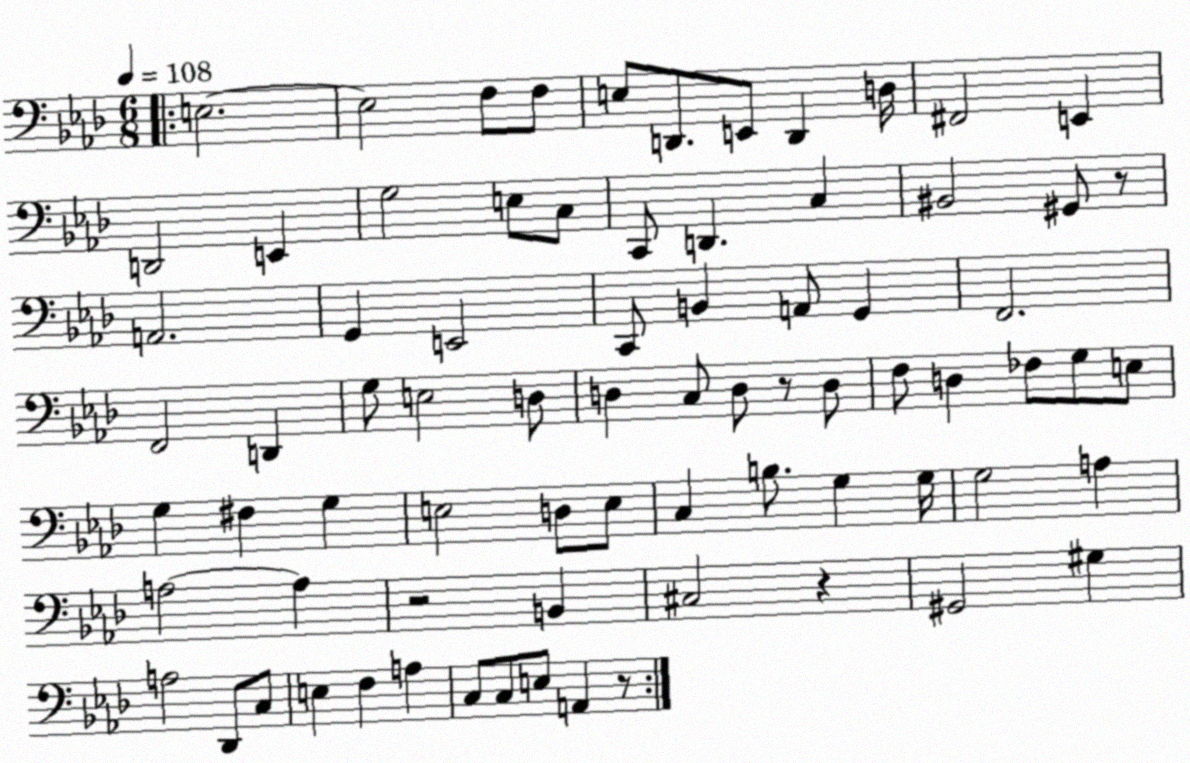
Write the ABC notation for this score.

X:1
T:
M:6/8
L:1/8
Q:1/4=108
K:Ab clef=bass
|: =E,6- | =E,4 F, F, | =E, =D,,3/2 =E,, =D,,2 =D,/2 | ^F,,4 =E,,2 |
=D,,4 =E,,2 | G,4 =E, C, | C,, =D,,3 C,2 | ^B,,4 ^G,, z |
=A,,6 | G,,2 =E,,4 | C,, =B,,2 =A,, G,,2 | F,,6 |
F,,4 =D,,2 | G, =E,4 =D, | =D,2 C, =D, z =D, | F, =D,2 _F, G, =E, |
G,2 ^F,2 G,2 | =E,4 =D, =E, | C,2 =B,3/2 G,2 G,/2 | G,4 =A,2 |
=A,4- =A,2 | z4 =B,,2 | ^C,4 z2 | ^G,,4 ^G,2 |
=A,4 D,, C, | =E,2 F,2 =A,2 | C, C, =E, =A,,2 z :|